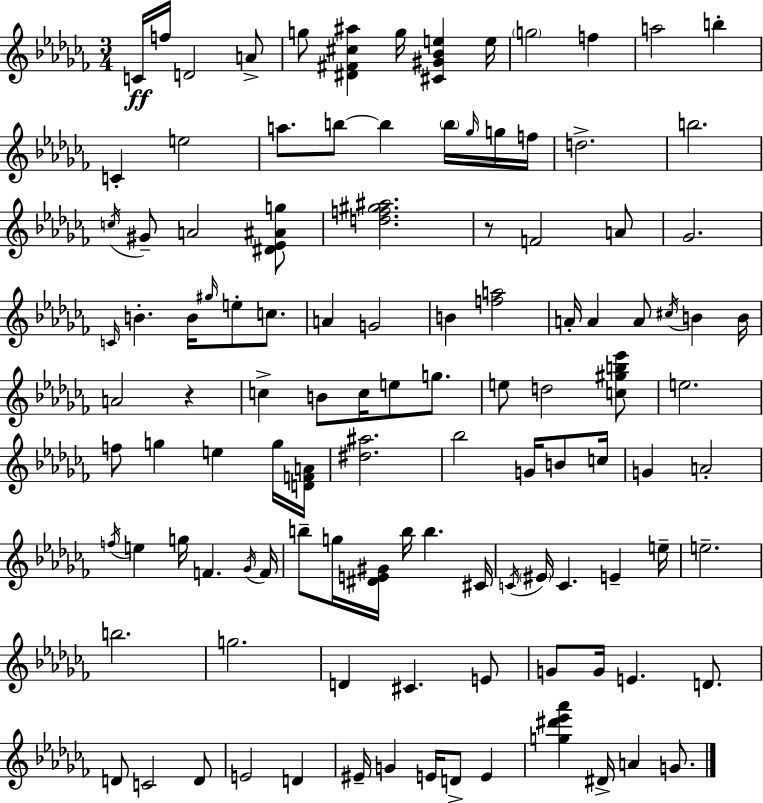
{
  \clef treble
  \numericTimeSignature
  \time 3/4
  \key aes \minor
  c'16\ff f''16 d'2 a'8-> | g''8 <dis' fis' cis'' ais''>4 g''16 <cis' gis' bes' e''>4 e''16 | \parenthesize g''2 f''4 | a''2 b''4-. | \break c'4-. e''2 | a''8. b''8~ b''4 \parenthesize b''16 \grace { ges''16 } g''16 f''16 | d''2.-> | b''2. | \break \acciaccatura { c''16 } gis'8-- a'2 <dis' ees' ais' g''>8 | <d'' f'' gis'' ais''>2. | r8 f'2 a'8 | ges'2. | \break \grace { c'16 } b'4.-. b'16 \grace { gis''16 } e''8-. c''8. | a'4 g'2 | b'4 <f'' a''>2 | a'16-. a'4 a'8 \acciaccatura { cis''16 } b'4 b'16 | \break a'2 r4 | c''4-> b'8 c''16 e''8 g''8. | e''8 d''2 <c'' gis'' b'' ees'''>8 | e''2. | \break f''8 g''4 e''4 g''16 <d' f' a'>16 | <dis'' ais''>2. | bes''2 g'16 b'8 c''16 | g'4 a'2-. | \break \acciaccatura { f''16 } e''4 g''16 f'4. \acciaccatura { ges'16 } f'16 | b''8-- g''16 <dis' e' gis'>16 b''16 b''4. cis'16 | \acciaccatura { c'16 } \parenthesize eis'16 c'4. e'4-- e''16-- | e''2.-- | \break b''2. | g''2. | d'4 cis'4. e'8 | g'8 g'16 e'4. d'8. | \break d'8 c'2 d'8 | e'2 d'4 | eis'16-- g'4 e'16 d'8-> e'4 | <g'' dis''' ees''' aes'''>4 dis'16-> a'4 g'8. | \break \bar "|."
}